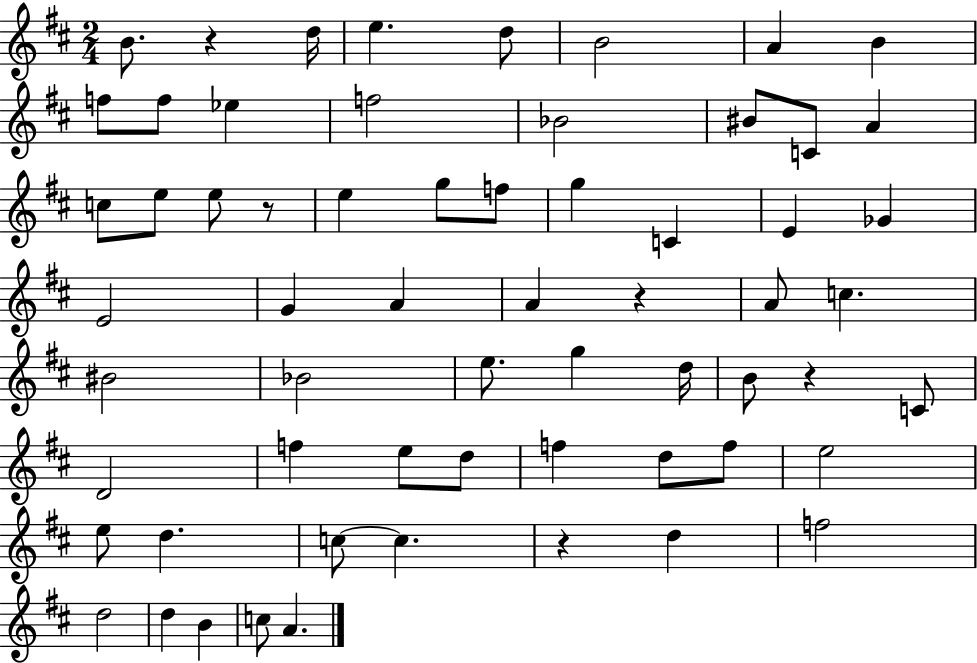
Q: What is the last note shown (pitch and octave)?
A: A4